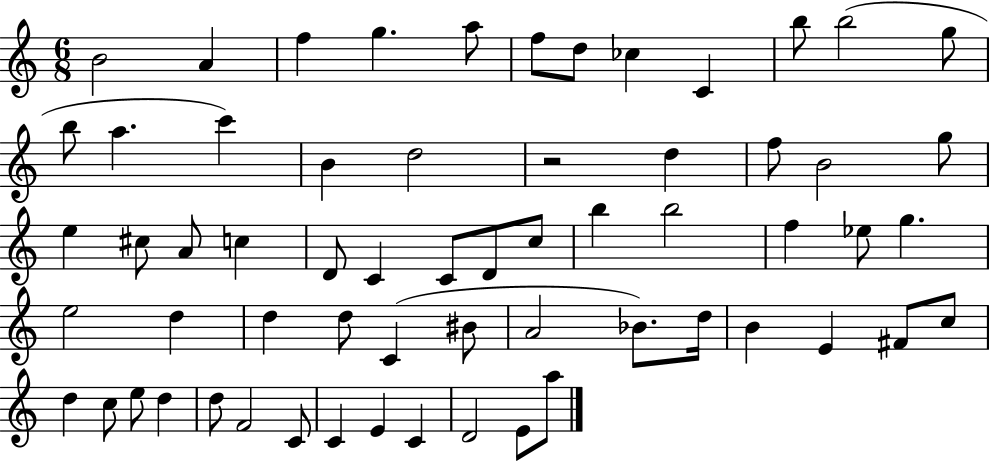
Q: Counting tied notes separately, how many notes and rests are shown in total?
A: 62